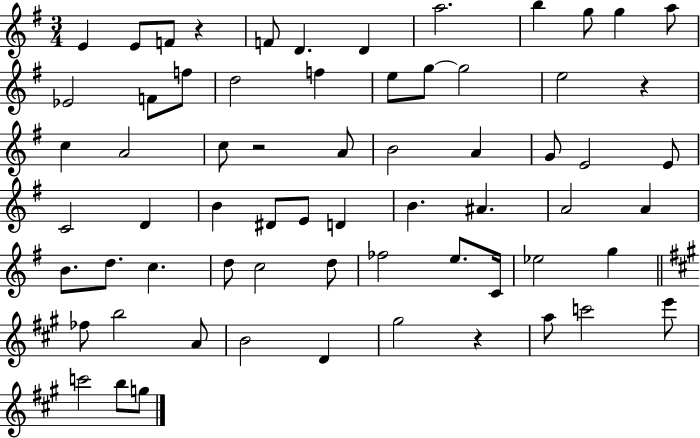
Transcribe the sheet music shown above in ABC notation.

X:1
T:
M:3/4
L:1/8
K:G
E2 E =F z2 | =F D3 D2 | a6 | b2 g g2 a |
_E4 =F =f | d4 =f2 | e g- g4 | e4 z2 |
c2 A4 | c z4 A | B4 A2 | G E4 E |
C4 D2 | B2 ^D E =D2 | B3 ^A3 | A4 A2 |
B3/2 d3/2 c3 | d c4 d | _f4 e3/2 C/2 | _e4 g2 ||
K:A
_f b4 A | B4 D2 | g4 z2 | a =c'4 e' |
=c'4 b =g |]